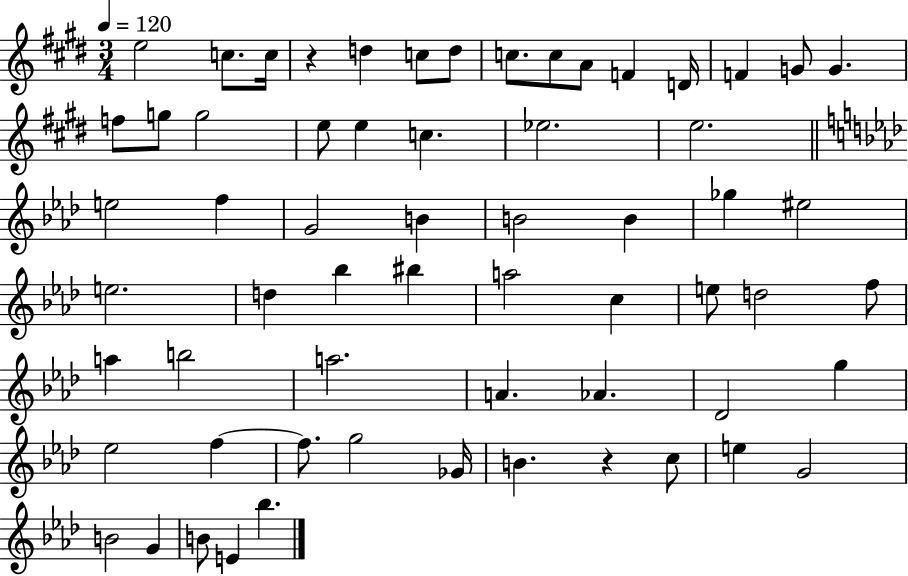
{
  \clef treble
  \numericTimeSignature
  \time 3/4
  \key e \major
  \tempo 4 = 120
  e''2 c''8. c''16 | r4 d''4 c''8 d''8 | c''8. c''8 a'8 f'4 d'16 | f'4 g'8 g'4. | \break f''8 g''8 g''2 | e''8 e''4 c''4. | ees''2. | e''2. | \break \bar "||" \break \key f \minor e''2 f''4 | g'2 b'4 | b'2 b'4 | ges''4 eis''2 | \break e''2. | d''4 bes''4 bis''4 | a''2 c''4 | e''8 d''2 f''8 | \break a''4 b''2 | a''2. | a'4. aes'4. | des'2 g''4 | \break ees''2 f''4~ | f''8. g''2 ges'16 | b'4. r4 c''8 | e''4 g'2 | \break b'2 g'4 | b'8 e'4 bes''4. | \bar "|."
}